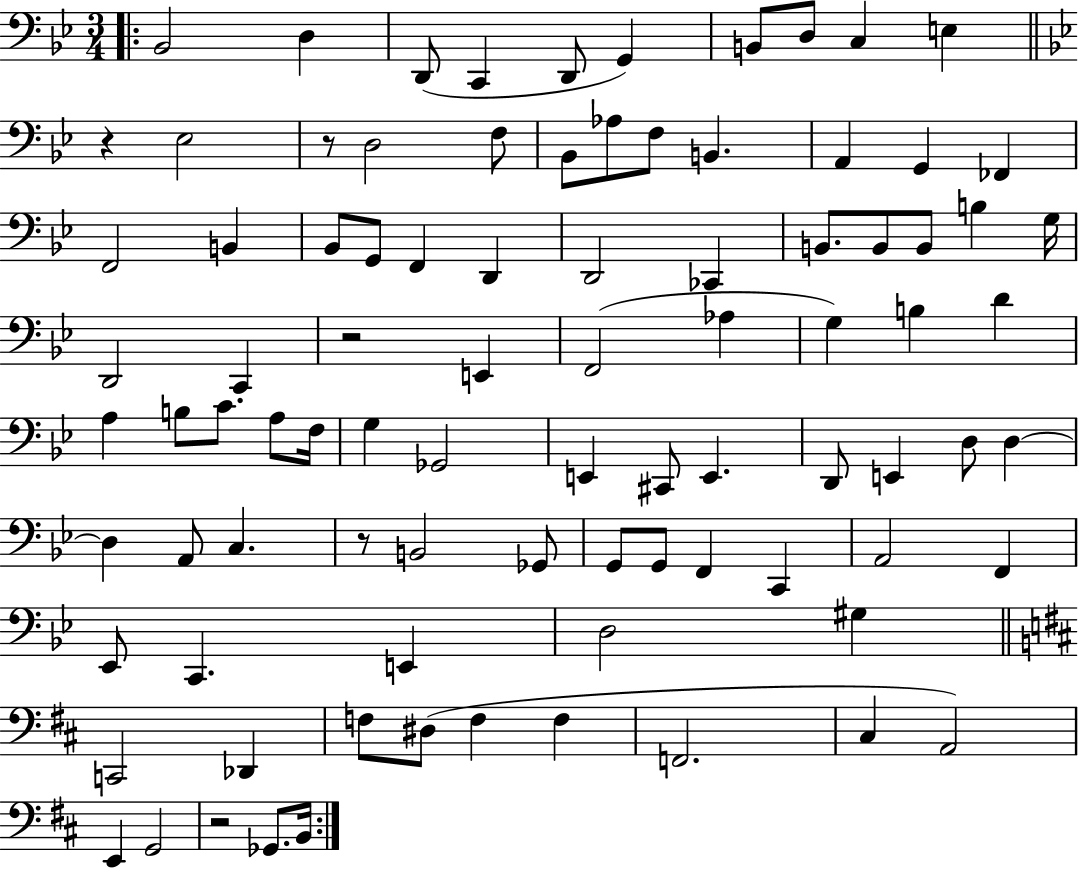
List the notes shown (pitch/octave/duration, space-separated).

Bb2/h D3/q D2/e C2/q D2/e G2/q B2/e D3/e C3/q E3/q R/q Eb3/h R/e D3/h F3/e Bb2/e Ab3/e F3/e B2/q. A2/q G2/q Fb2/q F2/h B2/q Bb2/e G2/e F2/q D2/q D2/h Cb2/q B2/e. B2/e B2/e B3/q G3/s D2/h C2/q R/h E2/q F2/h Ab3/q G3/q B3/q D4/q A3/q B3/e C4/e. A3/e F3/s G3/q Gb2/h E2/q C#2/e E2/q. D2/e E2/q D3/e D3/q D3/q A2/e C3/q. R/e B2/h Gb2/e G2/e G2/e F2/q C2/q A2/h F2/q Eb2/e C2/q. E2/q D3/h G#3/q C2/h Db2/q F3/e D#3/e F3/q F3/q F2/h. C#3/q A2/h E2/q G2/h R/h Gb2/e. B2/s